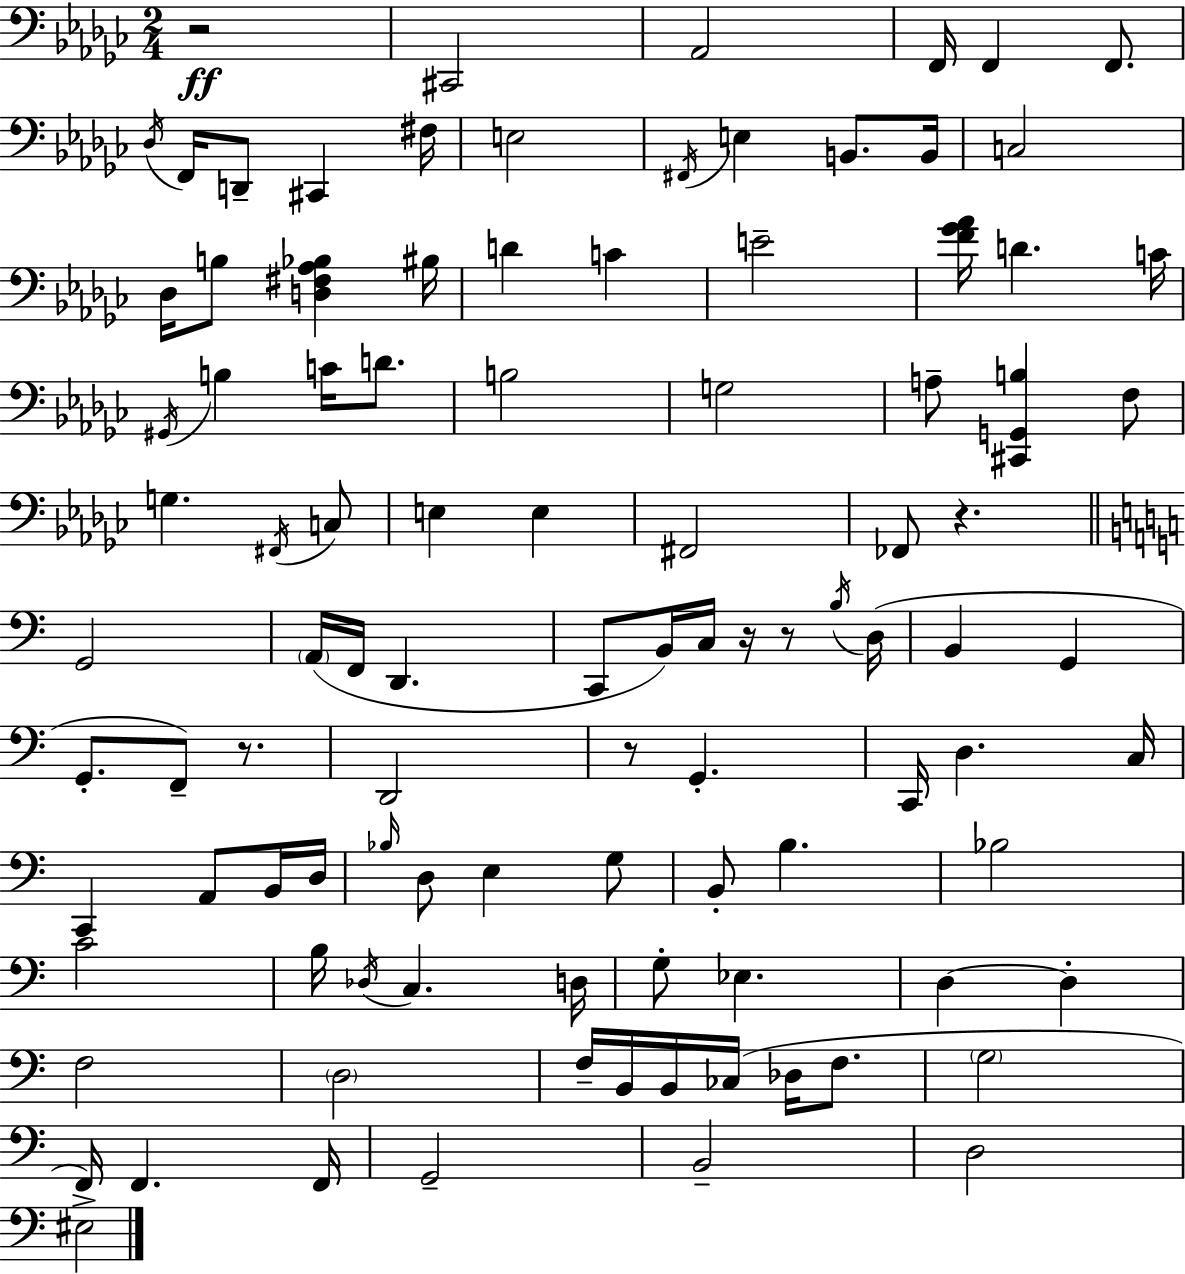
{
  \clef bass
  \numericTimeSignature
  \time 2/4
  \key ees \minor
  r2\ff | cis,2 | aes,2 | f,16 f,4 f,8. | \break \acciaccatura { des16 } f,16 d,8-- cis,4 fis16 | e2 | \acciaccatura { fis,16 } e4 b,8. b,16 | c2 | \break des16 b8 <d fis aes bes>4 bis16 | d'4 c'4 | e'2-- | <f' ges' aes'>16 d'4. c'16 | \break \acciaccatura { gis,16 } b4 c'16 d'8. | b2 | g2 | a8-- <cis, g, b>4 f8 | \break g4. \acciaccatura { fis,16 } c8 | e4 e4 | fis,2 | fes,8 r4. | \break \bar "||" \break \key a \minor g,2 | \parenthesize a,16( f,16 d,4. | c,8 b,16) c16 r16 r8 \acciaccatura { b16 }( d16 | b,4 g,4 | \break g,8.-. f,8--) r8. | d,2 | r8 g,4.-. | c,16 d4. c16 | \break c,4 a,8 b,16 d16 | \grace { bes16 } d8 e4 g8 | b,8-. b4. | bes2 | \break c'2 | b16 \acciaccatura { des16 } c4. d16 | g8-. ees4. | d4~ d4-. | \break f2 | \parenthesize d2 | f16-- b,16 b,16 ces16( des16 f8. | \parenthesize g2 | \break f,16->) f,4. f,16 | g,2-- | b,2-- | d2 | \break eis2 | \bar "|."
}